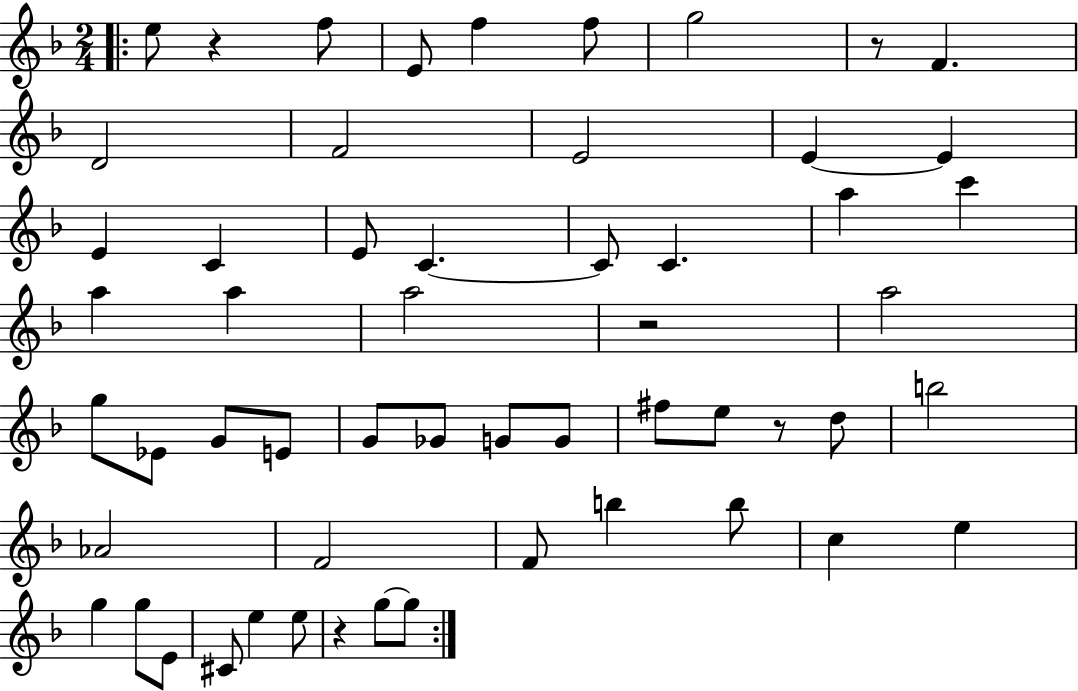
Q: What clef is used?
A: treble